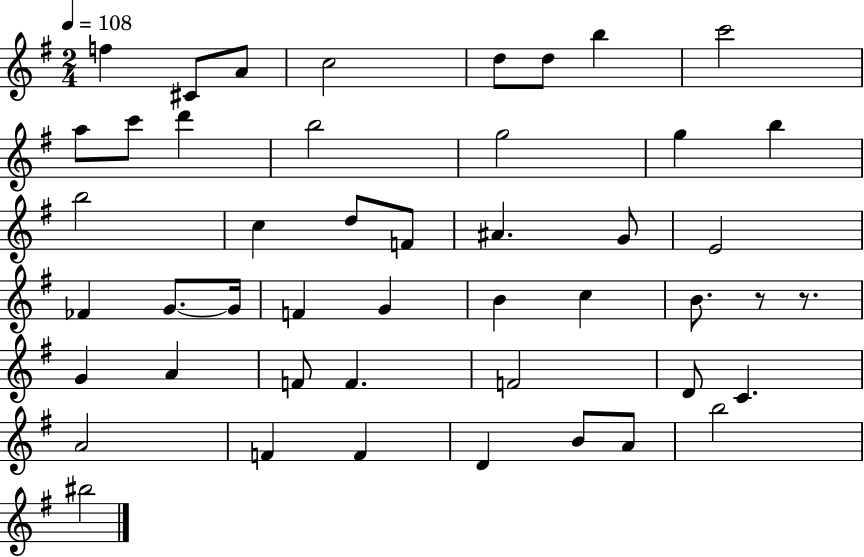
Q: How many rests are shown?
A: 2